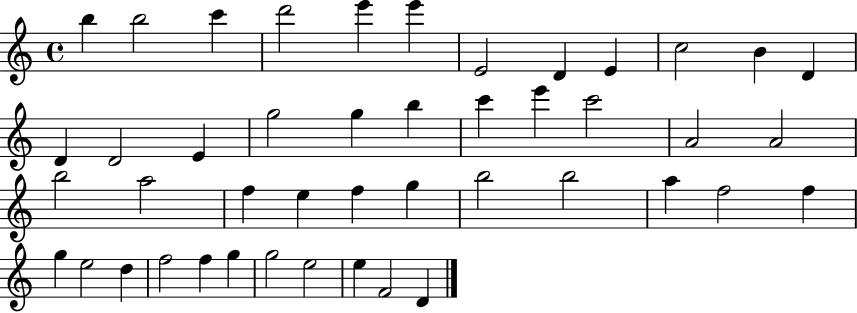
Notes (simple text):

B5/q B5/h C6/q D6/h E6/q E6/q E4/h D4/q E4/q C5/h B4/q D4/q D4/q D4/h E4/q G5/h G5/q B5/q C6/q E6/q C6/h A4/h A4/h B5/h A5/h F5/q E5/q F5/q G5/q B5/h B5/h A5/q F5/h F5/q G5/q E5/h D5/q F5/h F5/q G5/q G5/h E5/h E5/q F4/h D4/q